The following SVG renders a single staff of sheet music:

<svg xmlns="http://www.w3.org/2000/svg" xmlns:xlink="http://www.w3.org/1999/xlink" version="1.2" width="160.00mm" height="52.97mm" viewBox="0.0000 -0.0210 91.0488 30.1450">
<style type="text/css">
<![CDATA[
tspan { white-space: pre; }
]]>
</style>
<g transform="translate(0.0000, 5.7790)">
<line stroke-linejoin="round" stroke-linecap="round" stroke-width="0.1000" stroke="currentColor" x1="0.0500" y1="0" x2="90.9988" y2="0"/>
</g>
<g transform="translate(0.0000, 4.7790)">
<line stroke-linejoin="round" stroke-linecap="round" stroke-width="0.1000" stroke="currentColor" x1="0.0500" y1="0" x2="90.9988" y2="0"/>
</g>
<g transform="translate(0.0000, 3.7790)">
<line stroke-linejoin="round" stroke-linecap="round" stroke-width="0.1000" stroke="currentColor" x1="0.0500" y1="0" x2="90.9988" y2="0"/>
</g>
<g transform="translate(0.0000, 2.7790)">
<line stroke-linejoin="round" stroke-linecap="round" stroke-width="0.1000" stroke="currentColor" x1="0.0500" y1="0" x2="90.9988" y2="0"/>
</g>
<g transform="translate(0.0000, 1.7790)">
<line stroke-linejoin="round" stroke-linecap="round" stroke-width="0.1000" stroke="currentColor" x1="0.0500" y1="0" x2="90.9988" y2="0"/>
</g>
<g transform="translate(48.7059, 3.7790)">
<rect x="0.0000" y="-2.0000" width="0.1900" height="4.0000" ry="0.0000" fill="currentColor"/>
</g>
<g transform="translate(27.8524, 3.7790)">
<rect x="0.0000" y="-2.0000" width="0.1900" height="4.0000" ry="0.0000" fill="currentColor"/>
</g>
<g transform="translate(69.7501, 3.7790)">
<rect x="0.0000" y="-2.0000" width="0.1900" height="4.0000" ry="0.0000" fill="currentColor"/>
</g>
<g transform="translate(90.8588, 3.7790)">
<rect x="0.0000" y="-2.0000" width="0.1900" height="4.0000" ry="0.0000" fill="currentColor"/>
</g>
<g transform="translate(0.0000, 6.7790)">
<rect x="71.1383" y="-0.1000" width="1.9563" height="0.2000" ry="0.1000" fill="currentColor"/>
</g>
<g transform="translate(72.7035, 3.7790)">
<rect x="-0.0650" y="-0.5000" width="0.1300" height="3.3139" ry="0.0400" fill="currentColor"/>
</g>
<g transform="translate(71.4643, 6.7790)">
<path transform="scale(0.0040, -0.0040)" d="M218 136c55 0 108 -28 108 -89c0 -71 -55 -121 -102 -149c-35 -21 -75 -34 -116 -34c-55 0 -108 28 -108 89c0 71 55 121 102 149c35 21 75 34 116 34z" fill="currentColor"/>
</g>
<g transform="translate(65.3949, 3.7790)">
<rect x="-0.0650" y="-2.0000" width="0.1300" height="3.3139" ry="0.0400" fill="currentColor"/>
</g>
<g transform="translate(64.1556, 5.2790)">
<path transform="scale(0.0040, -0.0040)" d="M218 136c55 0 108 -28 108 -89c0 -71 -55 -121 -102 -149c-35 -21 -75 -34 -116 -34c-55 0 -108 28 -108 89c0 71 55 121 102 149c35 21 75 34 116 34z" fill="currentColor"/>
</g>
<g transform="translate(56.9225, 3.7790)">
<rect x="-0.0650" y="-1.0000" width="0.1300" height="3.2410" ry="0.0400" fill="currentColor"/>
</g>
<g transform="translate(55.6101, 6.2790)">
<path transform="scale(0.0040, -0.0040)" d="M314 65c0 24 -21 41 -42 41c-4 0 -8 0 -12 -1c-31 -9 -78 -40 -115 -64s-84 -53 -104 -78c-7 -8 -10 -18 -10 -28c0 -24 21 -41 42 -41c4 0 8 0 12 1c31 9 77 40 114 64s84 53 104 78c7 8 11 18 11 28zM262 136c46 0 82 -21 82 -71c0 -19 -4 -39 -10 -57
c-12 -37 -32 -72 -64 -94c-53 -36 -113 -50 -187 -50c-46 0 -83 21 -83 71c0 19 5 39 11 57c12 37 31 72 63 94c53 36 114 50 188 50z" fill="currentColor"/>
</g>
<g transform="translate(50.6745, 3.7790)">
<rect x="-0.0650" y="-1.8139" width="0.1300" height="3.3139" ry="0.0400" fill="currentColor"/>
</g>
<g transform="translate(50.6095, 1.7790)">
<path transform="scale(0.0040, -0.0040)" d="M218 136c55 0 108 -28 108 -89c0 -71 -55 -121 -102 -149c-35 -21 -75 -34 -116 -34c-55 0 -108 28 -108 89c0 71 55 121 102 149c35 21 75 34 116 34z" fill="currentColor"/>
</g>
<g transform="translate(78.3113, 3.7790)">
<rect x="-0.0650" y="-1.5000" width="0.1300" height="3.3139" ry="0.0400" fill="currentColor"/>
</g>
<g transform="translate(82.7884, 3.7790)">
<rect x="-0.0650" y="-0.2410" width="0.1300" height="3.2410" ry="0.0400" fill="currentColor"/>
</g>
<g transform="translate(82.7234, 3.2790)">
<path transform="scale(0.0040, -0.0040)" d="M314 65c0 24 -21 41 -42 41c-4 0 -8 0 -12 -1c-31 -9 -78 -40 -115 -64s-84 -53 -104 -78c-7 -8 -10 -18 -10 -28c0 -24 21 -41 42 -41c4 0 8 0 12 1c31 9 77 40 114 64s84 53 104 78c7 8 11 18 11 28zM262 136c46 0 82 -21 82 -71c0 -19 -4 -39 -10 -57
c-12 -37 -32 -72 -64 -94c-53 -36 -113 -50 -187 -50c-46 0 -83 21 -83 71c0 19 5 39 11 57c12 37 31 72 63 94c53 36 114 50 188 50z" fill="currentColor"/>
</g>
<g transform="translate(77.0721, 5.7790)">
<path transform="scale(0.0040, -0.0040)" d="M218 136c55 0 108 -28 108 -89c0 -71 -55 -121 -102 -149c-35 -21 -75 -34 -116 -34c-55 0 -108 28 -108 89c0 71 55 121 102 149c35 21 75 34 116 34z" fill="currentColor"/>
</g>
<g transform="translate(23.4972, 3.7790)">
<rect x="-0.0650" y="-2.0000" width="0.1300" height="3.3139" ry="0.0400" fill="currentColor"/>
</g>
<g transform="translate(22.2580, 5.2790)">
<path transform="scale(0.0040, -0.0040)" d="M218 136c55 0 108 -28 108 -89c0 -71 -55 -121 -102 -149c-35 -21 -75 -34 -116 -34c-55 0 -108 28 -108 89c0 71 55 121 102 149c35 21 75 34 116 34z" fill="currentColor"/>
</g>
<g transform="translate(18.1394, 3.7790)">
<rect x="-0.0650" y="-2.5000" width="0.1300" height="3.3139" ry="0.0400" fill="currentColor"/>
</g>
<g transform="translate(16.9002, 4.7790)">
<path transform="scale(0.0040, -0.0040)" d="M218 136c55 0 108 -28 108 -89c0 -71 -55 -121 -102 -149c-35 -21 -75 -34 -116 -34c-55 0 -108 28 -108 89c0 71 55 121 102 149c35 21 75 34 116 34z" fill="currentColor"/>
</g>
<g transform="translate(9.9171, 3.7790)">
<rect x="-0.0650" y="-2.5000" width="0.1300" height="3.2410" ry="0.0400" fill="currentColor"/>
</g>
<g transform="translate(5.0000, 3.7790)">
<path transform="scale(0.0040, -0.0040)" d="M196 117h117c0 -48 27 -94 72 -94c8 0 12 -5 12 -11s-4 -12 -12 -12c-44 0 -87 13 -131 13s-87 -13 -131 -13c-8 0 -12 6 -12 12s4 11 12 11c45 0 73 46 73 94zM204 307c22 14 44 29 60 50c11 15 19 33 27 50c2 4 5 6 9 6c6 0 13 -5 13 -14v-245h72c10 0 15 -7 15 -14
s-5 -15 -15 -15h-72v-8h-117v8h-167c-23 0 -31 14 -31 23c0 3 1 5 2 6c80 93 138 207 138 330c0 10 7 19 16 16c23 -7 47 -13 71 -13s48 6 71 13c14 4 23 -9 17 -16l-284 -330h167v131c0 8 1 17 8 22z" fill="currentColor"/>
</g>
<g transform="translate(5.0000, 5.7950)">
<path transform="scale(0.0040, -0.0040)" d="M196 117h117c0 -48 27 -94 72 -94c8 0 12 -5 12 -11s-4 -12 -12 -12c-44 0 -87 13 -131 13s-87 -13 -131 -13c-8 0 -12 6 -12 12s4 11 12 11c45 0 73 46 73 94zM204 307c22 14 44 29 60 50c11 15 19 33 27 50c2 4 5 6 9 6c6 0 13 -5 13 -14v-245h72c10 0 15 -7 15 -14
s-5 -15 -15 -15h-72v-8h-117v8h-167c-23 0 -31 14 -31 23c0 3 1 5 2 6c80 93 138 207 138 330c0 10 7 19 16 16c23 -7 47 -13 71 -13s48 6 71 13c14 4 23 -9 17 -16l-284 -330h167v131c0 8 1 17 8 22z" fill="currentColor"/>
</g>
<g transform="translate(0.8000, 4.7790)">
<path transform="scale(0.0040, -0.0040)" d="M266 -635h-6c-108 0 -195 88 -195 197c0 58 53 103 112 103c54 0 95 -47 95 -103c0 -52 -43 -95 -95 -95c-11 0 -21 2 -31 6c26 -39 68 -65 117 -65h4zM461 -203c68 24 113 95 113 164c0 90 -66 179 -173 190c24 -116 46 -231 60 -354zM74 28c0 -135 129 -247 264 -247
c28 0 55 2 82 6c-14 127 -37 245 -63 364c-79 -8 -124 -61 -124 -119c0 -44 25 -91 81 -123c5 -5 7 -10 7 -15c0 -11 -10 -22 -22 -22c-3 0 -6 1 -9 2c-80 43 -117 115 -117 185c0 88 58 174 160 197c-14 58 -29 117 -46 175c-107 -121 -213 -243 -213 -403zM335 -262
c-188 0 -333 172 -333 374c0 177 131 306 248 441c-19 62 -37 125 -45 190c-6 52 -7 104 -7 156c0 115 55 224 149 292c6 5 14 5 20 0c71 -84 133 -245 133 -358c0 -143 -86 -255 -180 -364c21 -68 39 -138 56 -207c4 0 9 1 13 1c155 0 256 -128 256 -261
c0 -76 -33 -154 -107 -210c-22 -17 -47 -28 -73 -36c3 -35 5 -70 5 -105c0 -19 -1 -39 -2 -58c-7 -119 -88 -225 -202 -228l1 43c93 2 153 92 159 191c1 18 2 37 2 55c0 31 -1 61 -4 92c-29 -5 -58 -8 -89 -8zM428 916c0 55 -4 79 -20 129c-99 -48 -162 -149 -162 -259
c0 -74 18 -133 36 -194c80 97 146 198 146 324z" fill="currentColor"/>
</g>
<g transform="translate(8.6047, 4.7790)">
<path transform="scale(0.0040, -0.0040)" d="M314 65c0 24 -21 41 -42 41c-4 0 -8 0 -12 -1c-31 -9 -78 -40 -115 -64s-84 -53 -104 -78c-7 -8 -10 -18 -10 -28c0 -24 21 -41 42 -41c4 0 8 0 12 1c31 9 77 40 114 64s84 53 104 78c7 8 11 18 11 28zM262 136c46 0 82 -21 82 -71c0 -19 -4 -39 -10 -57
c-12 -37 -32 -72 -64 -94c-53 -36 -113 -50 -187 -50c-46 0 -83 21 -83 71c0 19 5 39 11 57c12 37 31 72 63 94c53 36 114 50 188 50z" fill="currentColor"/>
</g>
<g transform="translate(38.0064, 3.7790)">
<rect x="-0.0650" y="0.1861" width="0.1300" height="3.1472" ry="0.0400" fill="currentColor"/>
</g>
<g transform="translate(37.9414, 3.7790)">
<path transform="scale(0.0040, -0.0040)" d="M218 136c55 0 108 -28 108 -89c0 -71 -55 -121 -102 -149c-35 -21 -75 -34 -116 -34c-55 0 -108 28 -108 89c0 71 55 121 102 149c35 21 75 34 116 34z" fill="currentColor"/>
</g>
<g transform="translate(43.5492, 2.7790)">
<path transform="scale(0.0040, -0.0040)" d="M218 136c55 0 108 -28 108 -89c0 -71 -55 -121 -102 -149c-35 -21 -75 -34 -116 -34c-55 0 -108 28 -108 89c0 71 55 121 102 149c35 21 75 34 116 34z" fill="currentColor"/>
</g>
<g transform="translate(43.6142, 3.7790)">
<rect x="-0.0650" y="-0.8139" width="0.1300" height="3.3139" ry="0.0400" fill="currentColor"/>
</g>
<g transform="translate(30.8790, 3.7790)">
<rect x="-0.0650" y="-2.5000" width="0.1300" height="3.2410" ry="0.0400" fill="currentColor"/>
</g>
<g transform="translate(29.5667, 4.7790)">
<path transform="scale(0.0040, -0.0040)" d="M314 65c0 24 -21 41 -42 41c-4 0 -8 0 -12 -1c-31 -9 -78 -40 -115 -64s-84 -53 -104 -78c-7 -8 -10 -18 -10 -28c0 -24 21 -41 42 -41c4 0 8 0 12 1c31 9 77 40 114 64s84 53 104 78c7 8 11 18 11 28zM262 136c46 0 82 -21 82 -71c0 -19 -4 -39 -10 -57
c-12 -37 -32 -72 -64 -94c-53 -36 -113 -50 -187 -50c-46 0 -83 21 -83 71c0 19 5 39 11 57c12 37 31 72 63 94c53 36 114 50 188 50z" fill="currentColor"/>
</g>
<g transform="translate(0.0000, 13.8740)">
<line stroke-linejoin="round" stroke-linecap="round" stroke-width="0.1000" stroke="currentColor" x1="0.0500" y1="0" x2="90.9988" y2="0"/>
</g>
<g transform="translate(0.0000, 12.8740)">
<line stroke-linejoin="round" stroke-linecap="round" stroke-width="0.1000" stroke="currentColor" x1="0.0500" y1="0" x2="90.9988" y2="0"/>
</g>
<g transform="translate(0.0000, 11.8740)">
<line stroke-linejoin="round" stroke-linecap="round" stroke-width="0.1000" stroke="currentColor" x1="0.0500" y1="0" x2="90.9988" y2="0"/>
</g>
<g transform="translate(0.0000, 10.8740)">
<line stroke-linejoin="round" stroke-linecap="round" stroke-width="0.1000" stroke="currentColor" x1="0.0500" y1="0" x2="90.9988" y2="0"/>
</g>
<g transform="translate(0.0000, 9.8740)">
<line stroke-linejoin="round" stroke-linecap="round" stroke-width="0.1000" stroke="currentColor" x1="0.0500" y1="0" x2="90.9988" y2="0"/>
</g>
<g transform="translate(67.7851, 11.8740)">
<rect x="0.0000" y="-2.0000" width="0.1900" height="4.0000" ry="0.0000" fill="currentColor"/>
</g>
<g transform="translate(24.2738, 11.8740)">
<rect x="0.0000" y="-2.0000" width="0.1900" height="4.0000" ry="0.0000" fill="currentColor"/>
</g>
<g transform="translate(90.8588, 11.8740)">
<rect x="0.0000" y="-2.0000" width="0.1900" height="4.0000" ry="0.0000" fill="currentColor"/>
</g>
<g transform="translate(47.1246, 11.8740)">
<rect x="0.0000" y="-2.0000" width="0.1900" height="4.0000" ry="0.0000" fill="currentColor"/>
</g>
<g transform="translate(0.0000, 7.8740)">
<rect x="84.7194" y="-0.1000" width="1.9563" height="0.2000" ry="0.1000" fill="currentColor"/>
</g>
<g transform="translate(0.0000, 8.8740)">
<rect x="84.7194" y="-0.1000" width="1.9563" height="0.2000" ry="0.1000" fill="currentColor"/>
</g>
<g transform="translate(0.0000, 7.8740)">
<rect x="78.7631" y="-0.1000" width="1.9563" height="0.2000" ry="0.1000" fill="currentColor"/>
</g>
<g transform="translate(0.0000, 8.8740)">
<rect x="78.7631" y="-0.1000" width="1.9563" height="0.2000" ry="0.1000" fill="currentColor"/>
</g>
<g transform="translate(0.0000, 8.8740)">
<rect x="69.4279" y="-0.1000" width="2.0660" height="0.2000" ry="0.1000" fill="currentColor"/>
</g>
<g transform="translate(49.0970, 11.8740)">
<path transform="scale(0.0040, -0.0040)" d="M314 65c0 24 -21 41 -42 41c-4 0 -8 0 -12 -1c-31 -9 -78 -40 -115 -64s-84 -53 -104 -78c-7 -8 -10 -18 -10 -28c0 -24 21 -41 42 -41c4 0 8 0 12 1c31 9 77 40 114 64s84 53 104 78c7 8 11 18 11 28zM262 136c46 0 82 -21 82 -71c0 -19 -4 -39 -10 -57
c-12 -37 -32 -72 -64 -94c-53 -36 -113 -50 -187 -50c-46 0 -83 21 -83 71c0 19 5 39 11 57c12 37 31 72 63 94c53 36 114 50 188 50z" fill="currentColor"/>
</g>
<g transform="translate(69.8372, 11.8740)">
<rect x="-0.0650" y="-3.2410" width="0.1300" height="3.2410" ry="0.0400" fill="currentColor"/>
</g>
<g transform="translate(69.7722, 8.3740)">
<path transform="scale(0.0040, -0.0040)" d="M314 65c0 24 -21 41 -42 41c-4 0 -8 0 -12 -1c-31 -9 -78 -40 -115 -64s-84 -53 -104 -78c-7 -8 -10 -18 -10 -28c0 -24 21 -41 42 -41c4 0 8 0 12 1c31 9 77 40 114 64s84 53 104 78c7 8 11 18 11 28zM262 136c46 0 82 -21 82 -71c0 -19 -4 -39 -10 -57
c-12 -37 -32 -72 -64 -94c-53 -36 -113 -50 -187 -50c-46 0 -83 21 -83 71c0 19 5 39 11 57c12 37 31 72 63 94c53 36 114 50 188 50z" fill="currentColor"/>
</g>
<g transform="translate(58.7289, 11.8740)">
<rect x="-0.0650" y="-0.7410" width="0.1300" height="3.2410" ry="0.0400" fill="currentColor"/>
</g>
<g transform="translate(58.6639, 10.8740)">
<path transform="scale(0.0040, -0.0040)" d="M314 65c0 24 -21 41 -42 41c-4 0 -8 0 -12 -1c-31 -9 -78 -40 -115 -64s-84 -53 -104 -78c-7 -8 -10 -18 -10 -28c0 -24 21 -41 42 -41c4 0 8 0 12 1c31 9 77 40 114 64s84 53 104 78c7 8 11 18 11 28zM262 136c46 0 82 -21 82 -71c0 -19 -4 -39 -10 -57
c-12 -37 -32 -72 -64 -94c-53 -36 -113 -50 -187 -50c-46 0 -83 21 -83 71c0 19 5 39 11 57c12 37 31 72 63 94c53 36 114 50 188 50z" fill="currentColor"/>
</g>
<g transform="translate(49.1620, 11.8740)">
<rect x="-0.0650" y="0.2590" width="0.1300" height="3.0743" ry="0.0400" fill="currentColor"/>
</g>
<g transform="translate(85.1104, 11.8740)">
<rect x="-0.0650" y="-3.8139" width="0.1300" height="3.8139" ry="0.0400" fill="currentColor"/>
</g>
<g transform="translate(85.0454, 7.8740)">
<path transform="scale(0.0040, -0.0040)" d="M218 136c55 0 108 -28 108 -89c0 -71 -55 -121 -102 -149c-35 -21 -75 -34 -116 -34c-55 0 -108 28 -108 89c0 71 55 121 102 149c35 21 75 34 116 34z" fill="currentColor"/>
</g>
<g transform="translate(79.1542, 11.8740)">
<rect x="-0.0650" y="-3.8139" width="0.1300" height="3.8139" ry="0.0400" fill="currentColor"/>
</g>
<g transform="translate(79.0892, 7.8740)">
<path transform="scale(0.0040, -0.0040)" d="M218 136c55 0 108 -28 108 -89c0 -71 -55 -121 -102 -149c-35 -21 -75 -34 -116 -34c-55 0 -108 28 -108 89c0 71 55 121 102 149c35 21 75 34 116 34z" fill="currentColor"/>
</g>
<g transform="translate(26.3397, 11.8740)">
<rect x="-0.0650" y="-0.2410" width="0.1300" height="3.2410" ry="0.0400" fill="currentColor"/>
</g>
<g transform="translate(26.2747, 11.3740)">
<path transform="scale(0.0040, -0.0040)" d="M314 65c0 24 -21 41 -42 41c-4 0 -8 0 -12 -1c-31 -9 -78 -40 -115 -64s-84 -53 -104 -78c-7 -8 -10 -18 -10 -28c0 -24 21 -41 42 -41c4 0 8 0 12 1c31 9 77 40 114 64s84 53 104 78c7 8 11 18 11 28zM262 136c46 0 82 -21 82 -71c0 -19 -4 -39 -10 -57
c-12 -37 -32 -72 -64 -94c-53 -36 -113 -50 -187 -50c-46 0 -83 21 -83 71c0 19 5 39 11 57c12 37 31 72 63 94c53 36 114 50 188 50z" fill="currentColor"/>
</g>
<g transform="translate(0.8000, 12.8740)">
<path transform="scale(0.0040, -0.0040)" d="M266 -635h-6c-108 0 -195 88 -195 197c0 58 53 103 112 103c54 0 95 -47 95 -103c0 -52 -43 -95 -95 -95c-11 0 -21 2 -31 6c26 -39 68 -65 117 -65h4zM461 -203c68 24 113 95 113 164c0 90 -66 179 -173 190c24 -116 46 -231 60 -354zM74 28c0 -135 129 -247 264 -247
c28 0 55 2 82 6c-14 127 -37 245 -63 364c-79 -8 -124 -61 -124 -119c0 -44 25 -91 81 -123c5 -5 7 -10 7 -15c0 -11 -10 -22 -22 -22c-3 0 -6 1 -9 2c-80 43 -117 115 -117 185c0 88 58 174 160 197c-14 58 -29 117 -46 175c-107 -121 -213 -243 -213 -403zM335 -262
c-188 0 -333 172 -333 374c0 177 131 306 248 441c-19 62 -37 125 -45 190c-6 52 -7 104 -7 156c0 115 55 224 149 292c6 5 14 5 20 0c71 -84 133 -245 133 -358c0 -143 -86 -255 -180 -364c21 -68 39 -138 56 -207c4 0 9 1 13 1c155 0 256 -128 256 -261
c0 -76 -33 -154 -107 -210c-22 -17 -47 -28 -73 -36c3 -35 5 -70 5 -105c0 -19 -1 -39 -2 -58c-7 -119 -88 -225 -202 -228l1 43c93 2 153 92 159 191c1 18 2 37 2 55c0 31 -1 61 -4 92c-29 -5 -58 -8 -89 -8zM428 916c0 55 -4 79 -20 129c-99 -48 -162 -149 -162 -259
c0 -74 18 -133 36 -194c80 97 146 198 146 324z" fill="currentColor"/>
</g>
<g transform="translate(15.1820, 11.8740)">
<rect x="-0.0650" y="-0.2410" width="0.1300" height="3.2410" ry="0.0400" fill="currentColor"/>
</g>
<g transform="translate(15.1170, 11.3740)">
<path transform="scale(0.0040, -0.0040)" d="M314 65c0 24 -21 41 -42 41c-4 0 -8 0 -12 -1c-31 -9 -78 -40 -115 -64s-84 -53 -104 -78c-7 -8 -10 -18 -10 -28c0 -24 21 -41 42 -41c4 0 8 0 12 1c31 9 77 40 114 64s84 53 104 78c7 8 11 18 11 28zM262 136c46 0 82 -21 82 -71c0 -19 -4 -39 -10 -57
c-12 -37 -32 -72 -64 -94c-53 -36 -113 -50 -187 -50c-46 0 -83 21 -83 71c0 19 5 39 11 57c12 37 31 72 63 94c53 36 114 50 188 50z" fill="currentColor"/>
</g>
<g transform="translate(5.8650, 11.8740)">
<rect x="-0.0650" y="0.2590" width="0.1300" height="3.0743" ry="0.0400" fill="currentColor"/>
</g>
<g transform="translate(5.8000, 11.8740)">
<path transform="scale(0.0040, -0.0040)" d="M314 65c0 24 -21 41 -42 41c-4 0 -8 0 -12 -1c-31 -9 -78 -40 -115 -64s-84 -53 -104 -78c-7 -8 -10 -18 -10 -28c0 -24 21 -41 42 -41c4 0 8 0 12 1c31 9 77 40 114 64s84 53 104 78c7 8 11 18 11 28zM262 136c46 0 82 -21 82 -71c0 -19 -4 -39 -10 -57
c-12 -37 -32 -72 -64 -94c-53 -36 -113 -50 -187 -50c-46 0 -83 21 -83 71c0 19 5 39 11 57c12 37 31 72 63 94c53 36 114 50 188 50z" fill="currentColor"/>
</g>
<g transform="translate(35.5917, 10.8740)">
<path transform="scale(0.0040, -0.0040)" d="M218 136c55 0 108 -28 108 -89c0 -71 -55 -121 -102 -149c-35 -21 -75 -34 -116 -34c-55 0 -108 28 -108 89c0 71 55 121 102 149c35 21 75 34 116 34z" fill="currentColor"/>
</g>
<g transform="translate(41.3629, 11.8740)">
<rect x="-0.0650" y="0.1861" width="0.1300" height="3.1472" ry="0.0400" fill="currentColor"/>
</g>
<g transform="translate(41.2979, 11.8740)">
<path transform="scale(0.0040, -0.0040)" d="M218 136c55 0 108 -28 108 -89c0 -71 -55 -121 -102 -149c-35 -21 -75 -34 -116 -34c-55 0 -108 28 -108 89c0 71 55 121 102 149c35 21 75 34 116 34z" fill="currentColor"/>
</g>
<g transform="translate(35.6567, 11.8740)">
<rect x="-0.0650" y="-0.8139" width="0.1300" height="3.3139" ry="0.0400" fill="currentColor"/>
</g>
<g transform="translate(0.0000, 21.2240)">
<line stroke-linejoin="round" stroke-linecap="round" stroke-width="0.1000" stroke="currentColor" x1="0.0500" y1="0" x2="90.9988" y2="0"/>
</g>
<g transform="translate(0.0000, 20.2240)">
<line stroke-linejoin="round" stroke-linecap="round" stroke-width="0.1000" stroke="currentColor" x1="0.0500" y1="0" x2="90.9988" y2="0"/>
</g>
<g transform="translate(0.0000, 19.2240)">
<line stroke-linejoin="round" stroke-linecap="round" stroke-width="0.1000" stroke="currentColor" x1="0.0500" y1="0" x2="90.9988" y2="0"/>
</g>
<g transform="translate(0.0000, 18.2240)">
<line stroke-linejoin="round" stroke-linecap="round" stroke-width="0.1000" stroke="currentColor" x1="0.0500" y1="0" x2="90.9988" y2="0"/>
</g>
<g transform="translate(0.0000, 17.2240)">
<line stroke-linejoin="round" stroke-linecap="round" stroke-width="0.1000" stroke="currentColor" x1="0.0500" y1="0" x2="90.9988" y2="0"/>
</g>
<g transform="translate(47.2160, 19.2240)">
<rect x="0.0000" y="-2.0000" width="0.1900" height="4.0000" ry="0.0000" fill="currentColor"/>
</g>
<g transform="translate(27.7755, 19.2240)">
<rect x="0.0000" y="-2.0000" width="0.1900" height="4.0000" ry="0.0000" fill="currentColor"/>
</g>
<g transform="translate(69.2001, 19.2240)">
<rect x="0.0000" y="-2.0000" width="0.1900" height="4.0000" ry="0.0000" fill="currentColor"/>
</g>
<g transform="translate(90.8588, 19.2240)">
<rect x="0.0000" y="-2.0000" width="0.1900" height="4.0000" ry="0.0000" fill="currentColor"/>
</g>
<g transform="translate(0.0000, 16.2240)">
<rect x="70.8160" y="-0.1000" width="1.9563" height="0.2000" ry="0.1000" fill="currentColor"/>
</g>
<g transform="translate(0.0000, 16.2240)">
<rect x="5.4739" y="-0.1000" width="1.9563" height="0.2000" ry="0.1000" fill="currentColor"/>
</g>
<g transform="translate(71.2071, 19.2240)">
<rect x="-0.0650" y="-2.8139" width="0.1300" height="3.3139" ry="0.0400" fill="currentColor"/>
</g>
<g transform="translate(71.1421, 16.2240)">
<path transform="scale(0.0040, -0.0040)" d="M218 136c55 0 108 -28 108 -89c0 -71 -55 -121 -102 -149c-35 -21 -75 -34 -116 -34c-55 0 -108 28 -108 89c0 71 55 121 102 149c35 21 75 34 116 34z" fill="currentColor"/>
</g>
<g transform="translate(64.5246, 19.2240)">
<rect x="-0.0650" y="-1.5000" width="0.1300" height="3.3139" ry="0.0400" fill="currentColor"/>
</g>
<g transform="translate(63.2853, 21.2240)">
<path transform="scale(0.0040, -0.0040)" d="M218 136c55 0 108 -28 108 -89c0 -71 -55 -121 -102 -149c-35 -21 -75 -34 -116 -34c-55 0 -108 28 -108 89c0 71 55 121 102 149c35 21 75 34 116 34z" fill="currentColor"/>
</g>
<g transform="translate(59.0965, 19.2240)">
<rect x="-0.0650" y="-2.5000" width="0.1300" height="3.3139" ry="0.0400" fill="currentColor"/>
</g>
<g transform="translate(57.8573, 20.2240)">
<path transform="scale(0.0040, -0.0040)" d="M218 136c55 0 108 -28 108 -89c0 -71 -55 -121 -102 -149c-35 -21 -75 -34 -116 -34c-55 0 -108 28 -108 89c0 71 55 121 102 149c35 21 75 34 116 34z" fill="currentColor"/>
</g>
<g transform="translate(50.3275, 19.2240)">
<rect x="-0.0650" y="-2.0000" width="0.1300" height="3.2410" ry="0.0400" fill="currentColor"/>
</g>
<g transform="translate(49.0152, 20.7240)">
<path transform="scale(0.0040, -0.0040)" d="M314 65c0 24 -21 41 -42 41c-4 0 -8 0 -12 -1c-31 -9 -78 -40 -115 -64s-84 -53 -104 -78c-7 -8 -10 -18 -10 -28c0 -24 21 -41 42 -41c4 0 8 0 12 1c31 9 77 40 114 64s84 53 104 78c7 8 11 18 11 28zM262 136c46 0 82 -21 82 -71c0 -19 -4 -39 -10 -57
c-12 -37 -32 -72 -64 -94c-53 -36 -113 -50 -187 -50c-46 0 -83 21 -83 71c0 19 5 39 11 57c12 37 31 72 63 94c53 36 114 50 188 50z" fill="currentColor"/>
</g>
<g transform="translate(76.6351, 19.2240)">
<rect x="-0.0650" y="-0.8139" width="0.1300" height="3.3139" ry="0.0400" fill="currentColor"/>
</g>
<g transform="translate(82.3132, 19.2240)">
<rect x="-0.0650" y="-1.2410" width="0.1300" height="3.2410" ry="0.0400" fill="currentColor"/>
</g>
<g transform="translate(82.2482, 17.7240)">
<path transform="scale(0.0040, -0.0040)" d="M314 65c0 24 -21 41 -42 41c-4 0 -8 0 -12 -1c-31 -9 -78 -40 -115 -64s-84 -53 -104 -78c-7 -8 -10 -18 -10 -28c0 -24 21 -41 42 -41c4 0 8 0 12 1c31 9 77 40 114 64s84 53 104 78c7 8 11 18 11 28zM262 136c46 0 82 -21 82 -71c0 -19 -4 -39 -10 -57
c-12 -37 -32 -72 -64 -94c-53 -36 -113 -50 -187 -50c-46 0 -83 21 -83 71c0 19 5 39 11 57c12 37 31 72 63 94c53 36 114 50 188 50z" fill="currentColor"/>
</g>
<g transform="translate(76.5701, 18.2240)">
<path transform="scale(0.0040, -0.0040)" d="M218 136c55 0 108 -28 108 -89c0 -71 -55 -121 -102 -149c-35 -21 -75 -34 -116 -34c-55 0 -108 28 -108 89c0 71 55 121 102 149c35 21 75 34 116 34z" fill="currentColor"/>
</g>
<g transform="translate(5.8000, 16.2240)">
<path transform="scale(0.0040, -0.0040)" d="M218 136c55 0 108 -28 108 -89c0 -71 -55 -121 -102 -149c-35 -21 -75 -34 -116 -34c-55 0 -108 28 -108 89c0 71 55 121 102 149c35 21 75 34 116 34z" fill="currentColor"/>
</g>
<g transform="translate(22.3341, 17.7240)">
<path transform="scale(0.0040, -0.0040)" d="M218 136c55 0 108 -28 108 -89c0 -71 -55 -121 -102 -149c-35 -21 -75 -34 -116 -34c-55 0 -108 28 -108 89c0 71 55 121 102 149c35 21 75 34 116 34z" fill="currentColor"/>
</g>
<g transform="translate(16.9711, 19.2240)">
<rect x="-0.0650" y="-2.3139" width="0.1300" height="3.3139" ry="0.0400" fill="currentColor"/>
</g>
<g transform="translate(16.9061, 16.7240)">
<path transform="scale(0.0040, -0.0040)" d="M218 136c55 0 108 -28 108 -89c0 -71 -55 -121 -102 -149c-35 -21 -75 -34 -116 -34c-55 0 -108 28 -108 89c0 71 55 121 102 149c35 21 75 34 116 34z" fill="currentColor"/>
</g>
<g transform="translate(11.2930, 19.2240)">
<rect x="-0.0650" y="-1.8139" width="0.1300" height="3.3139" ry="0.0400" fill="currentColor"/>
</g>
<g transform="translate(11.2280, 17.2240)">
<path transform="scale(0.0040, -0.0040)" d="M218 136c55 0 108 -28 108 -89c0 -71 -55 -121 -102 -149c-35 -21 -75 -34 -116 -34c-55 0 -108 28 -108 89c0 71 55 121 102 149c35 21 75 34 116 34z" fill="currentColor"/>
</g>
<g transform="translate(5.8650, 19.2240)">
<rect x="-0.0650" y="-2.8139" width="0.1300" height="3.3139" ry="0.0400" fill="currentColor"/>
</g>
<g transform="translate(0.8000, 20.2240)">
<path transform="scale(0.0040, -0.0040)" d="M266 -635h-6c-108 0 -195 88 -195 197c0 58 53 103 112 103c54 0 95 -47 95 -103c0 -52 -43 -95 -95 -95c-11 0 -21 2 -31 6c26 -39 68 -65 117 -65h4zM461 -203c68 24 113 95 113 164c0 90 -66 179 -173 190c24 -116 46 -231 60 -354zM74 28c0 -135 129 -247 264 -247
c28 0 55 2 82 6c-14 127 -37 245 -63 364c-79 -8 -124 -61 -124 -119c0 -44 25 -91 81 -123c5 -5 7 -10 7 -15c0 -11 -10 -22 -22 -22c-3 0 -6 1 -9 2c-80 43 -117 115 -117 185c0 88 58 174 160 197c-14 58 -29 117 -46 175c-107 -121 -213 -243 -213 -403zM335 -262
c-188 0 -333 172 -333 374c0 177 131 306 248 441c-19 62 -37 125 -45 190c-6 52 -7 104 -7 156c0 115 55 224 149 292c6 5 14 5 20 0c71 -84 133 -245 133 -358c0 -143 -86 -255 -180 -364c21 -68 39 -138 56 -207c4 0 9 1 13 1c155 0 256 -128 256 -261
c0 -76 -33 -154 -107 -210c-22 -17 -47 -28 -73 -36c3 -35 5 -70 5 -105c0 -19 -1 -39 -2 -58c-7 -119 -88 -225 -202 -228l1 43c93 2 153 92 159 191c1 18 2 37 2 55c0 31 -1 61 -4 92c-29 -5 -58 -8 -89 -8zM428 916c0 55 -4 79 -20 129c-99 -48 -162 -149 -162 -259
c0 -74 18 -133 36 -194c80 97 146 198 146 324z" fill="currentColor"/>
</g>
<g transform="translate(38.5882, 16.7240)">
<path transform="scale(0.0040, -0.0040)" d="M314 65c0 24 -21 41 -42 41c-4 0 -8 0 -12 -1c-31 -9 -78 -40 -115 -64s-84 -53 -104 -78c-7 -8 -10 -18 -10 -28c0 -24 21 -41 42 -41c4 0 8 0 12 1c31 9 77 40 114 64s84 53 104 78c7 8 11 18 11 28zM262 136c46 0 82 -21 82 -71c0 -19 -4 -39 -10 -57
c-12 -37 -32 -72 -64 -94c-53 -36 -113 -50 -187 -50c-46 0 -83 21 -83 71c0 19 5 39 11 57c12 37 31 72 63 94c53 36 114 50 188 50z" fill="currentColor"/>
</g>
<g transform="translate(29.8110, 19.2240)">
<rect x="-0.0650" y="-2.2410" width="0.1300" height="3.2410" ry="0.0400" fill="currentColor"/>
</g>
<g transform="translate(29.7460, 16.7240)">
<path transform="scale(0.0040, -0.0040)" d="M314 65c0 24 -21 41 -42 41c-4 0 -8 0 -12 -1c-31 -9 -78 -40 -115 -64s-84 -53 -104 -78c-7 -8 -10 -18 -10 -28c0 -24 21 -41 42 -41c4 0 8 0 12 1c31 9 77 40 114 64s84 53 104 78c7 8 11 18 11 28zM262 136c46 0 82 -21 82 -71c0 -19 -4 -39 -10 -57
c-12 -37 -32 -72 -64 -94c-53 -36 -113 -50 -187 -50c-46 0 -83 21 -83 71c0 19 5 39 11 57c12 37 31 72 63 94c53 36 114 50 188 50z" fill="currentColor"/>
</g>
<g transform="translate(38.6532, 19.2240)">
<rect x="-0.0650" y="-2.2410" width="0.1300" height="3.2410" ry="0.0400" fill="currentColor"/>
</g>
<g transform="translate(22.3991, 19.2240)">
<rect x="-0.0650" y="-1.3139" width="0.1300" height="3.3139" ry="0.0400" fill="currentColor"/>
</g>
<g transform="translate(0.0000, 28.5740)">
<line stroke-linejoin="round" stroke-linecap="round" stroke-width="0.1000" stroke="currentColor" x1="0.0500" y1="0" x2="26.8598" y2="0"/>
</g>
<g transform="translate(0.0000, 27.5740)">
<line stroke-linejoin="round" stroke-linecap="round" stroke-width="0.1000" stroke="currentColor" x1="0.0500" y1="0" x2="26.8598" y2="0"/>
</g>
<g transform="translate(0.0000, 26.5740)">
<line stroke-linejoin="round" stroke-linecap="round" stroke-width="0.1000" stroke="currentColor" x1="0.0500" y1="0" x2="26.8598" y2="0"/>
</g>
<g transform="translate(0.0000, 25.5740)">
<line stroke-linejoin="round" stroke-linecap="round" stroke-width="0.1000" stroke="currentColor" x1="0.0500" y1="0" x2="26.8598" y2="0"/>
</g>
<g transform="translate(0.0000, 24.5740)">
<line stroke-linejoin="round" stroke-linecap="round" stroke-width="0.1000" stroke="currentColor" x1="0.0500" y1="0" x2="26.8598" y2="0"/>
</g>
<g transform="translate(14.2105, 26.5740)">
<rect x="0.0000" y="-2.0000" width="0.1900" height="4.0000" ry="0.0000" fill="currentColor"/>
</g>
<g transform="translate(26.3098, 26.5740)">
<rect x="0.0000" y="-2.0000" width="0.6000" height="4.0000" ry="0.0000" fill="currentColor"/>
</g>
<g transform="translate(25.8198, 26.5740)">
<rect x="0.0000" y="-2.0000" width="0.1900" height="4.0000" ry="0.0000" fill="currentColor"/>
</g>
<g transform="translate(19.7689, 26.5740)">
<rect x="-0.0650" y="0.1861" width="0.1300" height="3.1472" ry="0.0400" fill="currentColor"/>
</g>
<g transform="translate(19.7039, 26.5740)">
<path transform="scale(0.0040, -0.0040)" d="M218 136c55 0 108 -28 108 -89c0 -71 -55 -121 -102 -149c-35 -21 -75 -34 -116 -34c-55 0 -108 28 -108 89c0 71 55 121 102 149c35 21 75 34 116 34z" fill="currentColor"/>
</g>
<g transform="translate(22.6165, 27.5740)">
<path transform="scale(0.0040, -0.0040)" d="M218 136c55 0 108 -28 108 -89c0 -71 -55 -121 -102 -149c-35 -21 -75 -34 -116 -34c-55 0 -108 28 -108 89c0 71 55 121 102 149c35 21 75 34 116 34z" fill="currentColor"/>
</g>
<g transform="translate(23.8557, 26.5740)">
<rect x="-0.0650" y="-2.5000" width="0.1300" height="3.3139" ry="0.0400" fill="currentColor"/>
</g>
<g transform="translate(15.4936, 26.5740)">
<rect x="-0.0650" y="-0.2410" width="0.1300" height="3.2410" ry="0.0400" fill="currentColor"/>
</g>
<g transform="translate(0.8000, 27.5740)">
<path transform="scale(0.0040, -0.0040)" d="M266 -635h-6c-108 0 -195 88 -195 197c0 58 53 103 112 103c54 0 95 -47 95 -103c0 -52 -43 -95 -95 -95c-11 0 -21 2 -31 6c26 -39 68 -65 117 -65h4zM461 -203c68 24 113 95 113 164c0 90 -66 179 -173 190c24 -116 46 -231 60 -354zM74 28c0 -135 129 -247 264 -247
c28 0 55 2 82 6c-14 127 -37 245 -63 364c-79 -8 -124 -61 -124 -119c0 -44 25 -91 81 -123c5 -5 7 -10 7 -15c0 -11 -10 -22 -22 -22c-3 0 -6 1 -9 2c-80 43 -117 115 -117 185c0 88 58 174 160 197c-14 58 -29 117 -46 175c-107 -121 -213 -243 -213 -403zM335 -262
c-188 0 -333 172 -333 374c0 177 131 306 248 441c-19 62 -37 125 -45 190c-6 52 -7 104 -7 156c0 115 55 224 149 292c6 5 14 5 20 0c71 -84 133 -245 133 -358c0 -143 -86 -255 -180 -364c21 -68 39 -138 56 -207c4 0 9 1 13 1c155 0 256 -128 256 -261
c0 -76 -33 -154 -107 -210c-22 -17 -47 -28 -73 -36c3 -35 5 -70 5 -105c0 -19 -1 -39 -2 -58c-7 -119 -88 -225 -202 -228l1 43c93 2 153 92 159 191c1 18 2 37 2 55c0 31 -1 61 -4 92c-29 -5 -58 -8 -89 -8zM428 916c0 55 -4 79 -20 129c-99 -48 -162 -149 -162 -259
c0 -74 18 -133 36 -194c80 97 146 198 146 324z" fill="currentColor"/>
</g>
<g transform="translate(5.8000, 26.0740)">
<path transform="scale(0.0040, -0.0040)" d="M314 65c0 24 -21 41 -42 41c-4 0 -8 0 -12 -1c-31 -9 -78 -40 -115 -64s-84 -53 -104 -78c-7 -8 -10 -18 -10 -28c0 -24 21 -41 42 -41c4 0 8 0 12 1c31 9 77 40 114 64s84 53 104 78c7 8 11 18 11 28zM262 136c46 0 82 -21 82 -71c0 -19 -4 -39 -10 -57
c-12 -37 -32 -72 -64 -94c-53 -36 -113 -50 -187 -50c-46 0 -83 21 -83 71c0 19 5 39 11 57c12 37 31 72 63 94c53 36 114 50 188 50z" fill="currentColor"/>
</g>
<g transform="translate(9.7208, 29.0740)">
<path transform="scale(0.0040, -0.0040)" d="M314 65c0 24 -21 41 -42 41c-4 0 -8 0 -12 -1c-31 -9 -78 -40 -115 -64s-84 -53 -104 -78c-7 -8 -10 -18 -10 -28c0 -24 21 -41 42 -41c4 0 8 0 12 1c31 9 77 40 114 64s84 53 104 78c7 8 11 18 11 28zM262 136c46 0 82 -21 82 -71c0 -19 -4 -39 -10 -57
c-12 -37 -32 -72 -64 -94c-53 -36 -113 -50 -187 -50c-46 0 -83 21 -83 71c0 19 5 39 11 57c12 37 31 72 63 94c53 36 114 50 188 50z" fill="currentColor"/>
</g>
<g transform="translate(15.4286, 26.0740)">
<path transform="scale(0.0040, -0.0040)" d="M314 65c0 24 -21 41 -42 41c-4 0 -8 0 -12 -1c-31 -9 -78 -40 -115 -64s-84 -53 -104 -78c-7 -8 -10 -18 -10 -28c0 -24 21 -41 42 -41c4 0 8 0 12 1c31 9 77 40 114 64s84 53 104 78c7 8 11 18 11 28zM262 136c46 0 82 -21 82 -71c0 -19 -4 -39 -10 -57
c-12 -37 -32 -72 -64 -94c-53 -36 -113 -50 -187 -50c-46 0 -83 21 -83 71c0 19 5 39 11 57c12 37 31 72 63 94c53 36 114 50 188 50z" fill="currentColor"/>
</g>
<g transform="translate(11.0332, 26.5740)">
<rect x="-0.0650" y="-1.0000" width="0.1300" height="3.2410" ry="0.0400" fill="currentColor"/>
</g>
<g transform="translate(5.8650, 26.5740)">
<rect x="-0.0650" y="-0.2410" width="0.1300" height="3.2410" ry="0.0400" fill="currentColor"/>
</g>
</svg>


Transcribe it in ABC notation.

X:1
T:
M:4/4
L:1/8
K:C
G4 G2 F2 | G4 B2 d2 | f2 D4 F2 | C2 E2 c4 |
B4 c4 | c4 d2 B2 | B4 d4 | b4 c'2 c'2 |
a2 f2 g2 e2 | g4 g4 | F4 G2 E2 | a2 d2 e4 |
c4 D4 | c4 B2 G2 |]